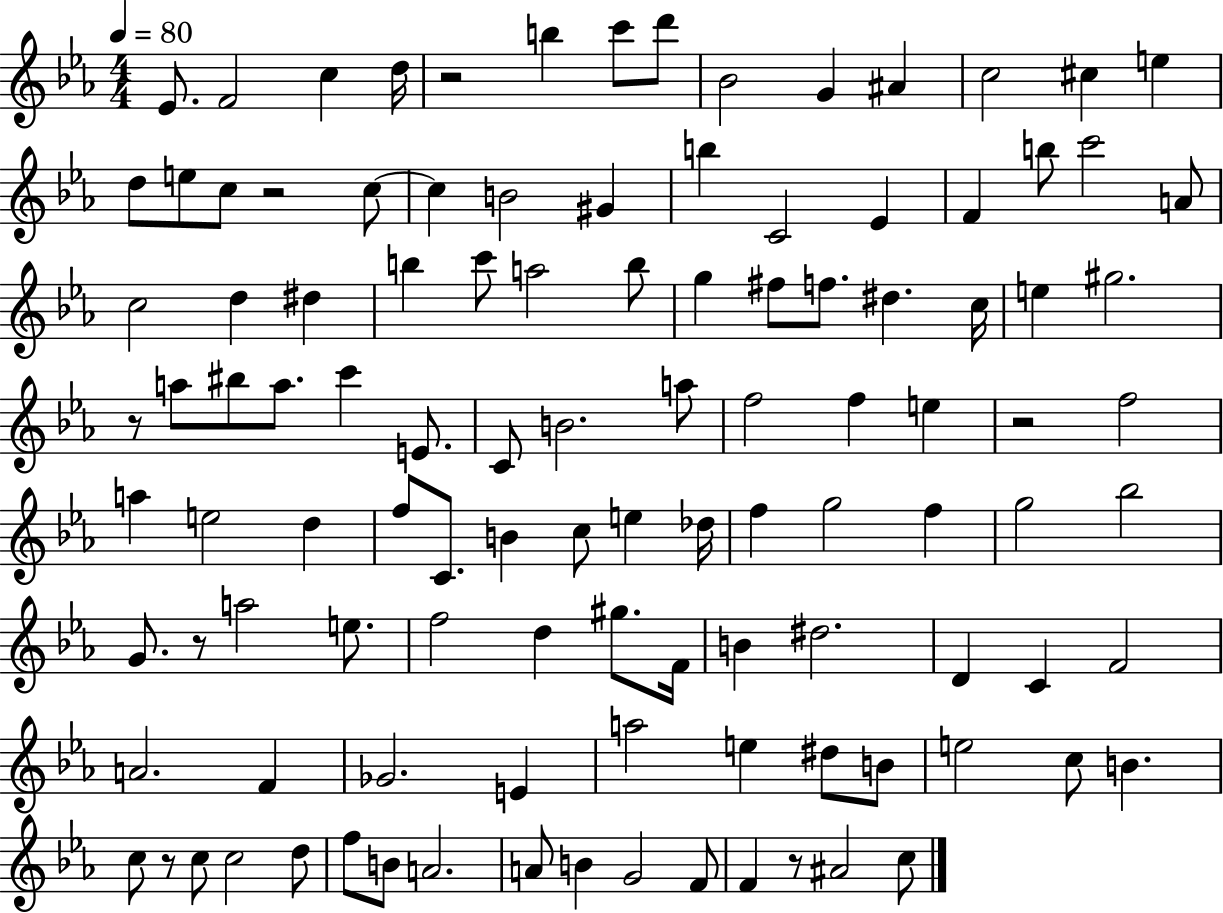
{
  \clef treble
  \numericTimeSignature
  \time 4/4
  \key ees \major
  \tempo 4 = 80
  ees'8. f'2 c''4 d''16 | r2 b''4 c'''8 d'''8 | bes'2 g'4 ais'4 | c''2 cis''4 e''4 | \break d''8 e''8 c''8 r2 c''8~ | c''4 b'2 gis'4 | b''4 c'2 ees'4 | f'4 b''8 c'''2 a'8 | \break c''2 d''4 dis''4 | b''4 c'''8 a''2 b''8 | g''4 fis''8 f''8. dis''4. c''16 | e''4 gis''2. | \break r8 a''8 bis''8 a''8. c'''4 e'8. | c'8 b'2. a''8 | f''2 f''4 e''4 | r2 f''2 | \break a''4 e''2 d''4 | f''8 c'8. b'4 c''8 e''4 des''16 | f''4 g''2 f''4 | g''2 bes''2 | \break g'8. r8 a''2 e''8. | f''2 d''4 gis''8. f'16 | b'4 dis''2. | d'4 c'4 f'2 | \break a'2. f'4 | ges'2. e'4 | a''2 e''4 dis''8 b'8 | e''2 c''8 b'4. | \break c''8 r8 c''8 c''2 d''8 | f''8 b'8 a'2. | a'8 b'4 g'2 f'8 | f'4 r8 ais'2 c''8 | \break \bar "|."
}